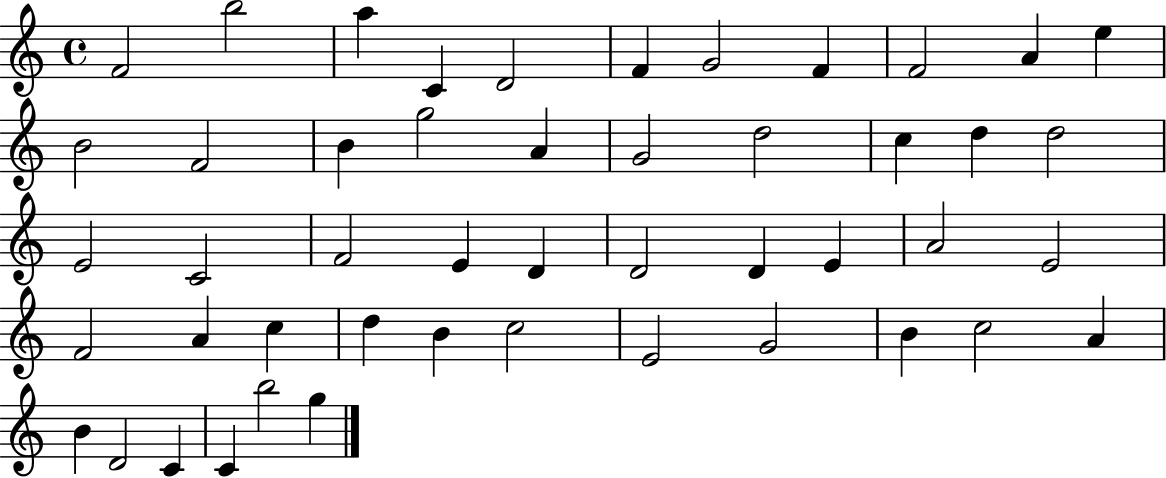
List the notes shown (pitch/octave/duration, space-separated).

F4/h B5/h A5/q C4/q D4/h F4/q G4/h F4/q F4/h A4/q E5/q B4/h F4/h B4/q G5/h A4/q G4/h D5/h C5/q D5/q D5/h E4/h C4/h F4/h E4/q D4/q D4/h D4/q E4/q A4/h E4/h F4/h A4/q C5/q D5/q B4/q C5/h E4/h G4/h B4/q C5/h A4/q B4/q D4/h C4/q C4/q B5/h G5/q